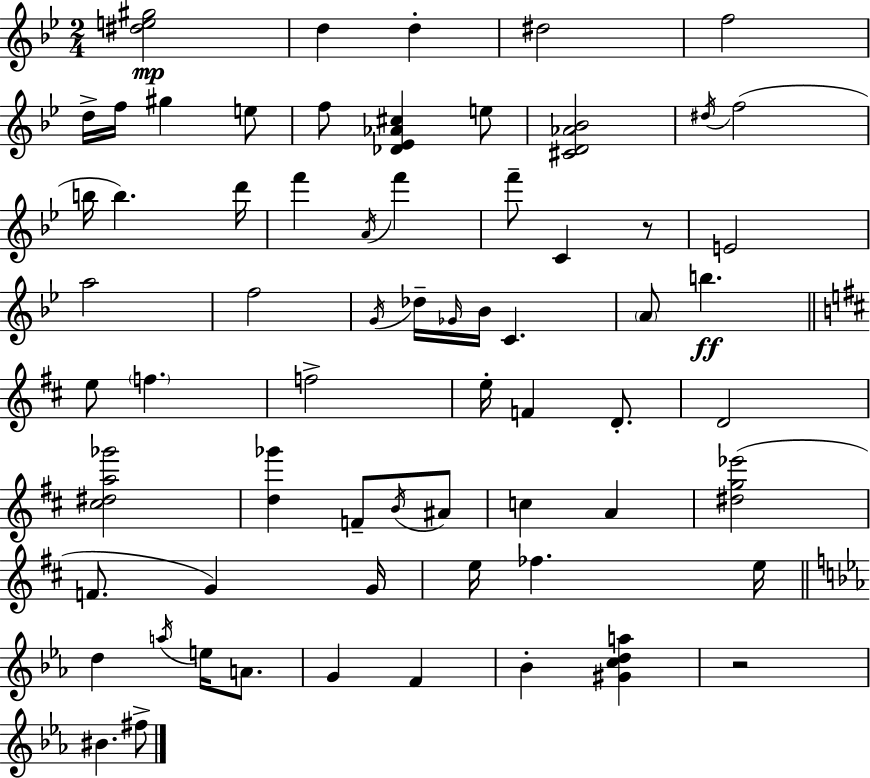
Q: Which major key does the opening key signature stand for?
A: Bb major